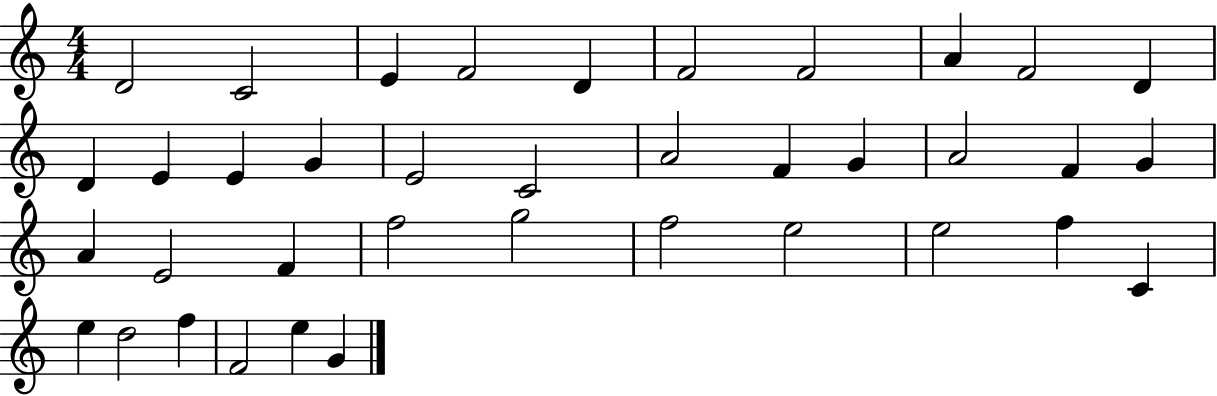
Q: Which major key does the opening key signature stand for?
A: C major